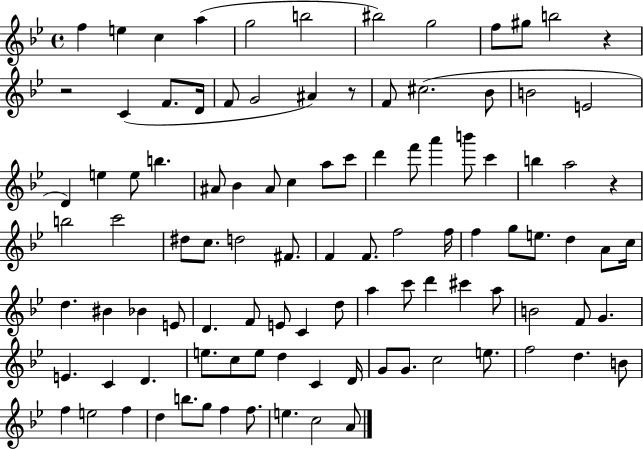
{
  \clef treble
  \time 4/4
  \defaultTimeSignature
  \key bes \major
  f''4 e''4 c''4 a''4( | g''2 b''2 | bis''2) g''2 | f''8 gis''8 b''2 r4 | \break r2 c'4( f'8. d'16 | f'8 g'2 ais'4) r8 | f'8 cis''2.( bes'8 | b'2 e'2 | \break d'4) e''4 e''8 b''4. | ais'8 bes'4 ais'8 c''4 a''8 c'''8 | d'''4 f'''8 a'''4 b'''8 c'''4 | b''4 a''2 r4 | \break b''2 c'''2 | dis''8 c''8. d''2 fis'8. | f'4 f'8. f''2 f''16 | f''4 g''8 e''8. d''4 a'8 c''16 | \break d''4. bis'4 bes'4 e'8 | d'4. f'8 e'8 c'4 d''8 | a''4 c'''8 d'''4 cis'''4 a''8 | b'2 f'8 g'4. | \break e'4. c'4 d'4. | e''8. c''8 e''8 d''4 c'4 d'16 | g'8 g'8. c''2 e''8. | f''2 d''4. b'8 | \break f''4 e''2 f''4 | d''4 b''8. g''8 f''4 f''8. | e''4. c''2 a'8 | \bar "|."
}